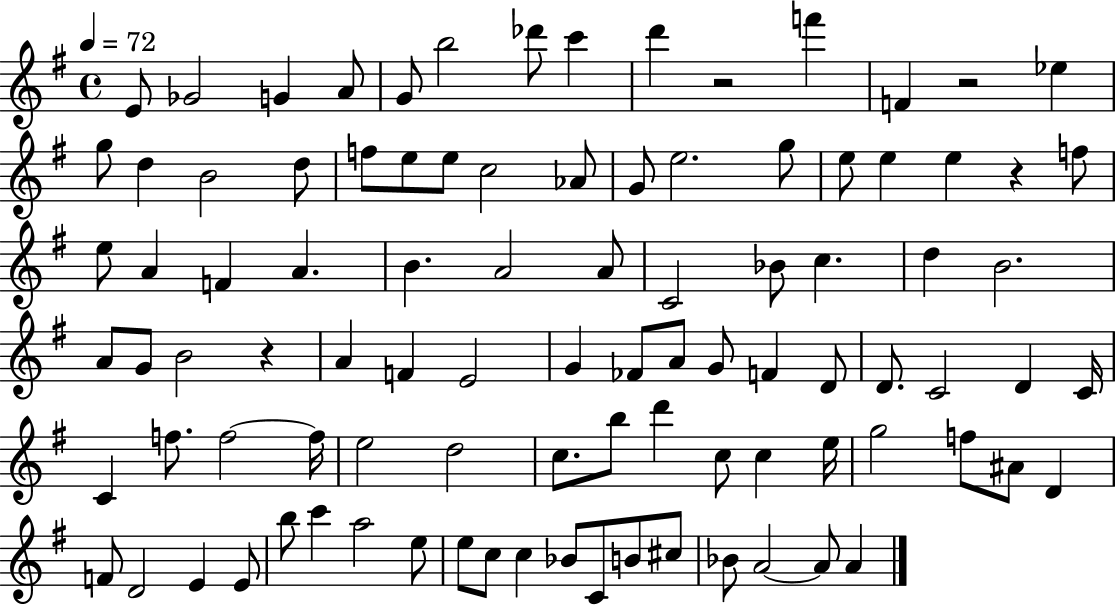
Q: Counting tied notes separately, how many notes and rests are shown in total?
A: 95